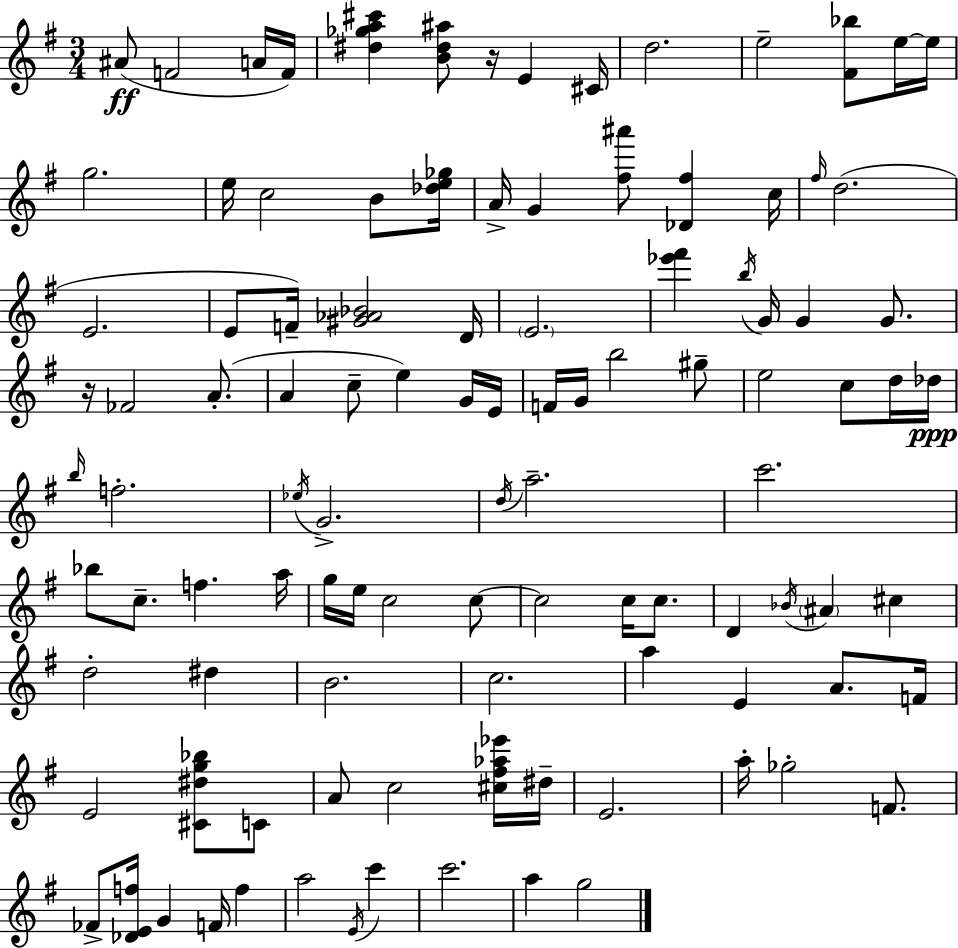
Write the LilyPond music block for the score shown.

{
  \clef treble
  \numericTimeSignature
  \time 3/4
  \key e \minor
  ais'8(\ff f'2 a'16 f'16) | <dis'' ges'' a'' cis'''>4 <b' dis'' ais''>8 r16 e'4 cis'16 | d''2. | e''2-- <fis' bes''>8 e''16~ e''16 | \break g''2. | e''16 c''2 b'8 <des'' e'' ges''>16 | a'16-> g'4 <fis'' ais'''>8 <des' fis''>4 c''16 | \grace { fis''16 }( d''2. | \break e'2. | e'8 f'16--) <gis' aes' bes'>2 d'16 | \parenthesize e'2. | <ees''' fis'''>4 \acciaccatura { b''16 } g'16 g'4 g'8. | \break r16 fes'2 a'8.-.( | a'4 c''8-- e''4) g'16 e'16 | f'16 g'16 b''2 gis''8-- | e''2 c''8 d''16 des''16\ppp | \break \grace { b''16 } f''2.-. | \acciaccatura { ees''16 } g'2.-> | \acciaccatura { d''16 } a''2.-- | c'''2. | \break bes''8 c''8.-- f''4. a''16 | g''16 e''16 c''2 c''8~ | c''2 c''16 c''8. | d'4 \acciaccatura { bes'16 } \parenthesize ais'4 cis''4 | \break d''2-. dis''4 | b'2. | c''2. | a''4 e'4 a'8. f'16 | \break e'2 <cis' dis'' g'' bes''>8 c'8 | a'8 c''2 <cis'' fis'' aes'' ees'''>16 dis''16-- | e'2. | a''16-. ges''2-. f'8. | \break fes'8-> <des' e' f''>16 g'4 f'16 f''4 | a''2 \acciaccatura { e'16 } c'''4 | c'''2. | a''4 g''2 | \break \bar "|."
}